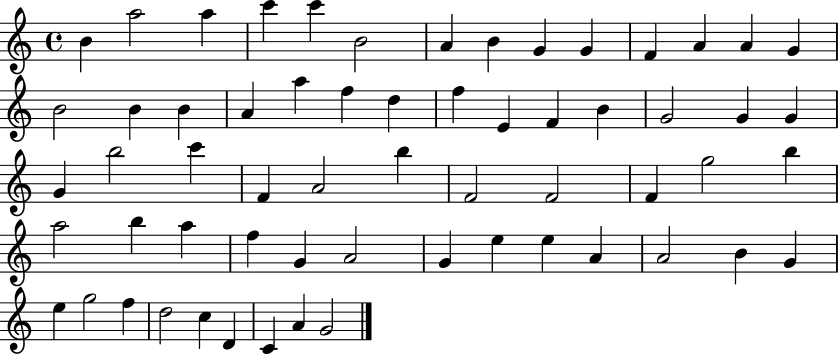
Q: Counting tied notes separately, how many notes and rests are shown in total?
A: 61